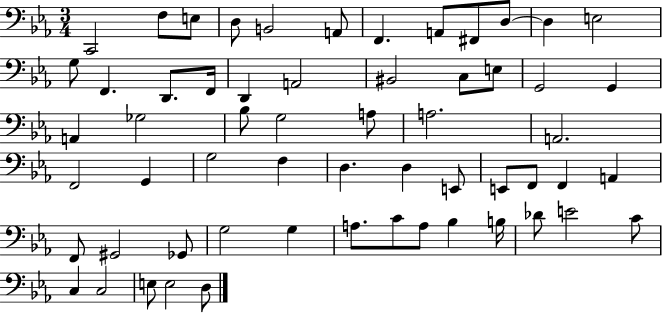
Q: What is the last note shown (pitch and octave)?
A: D3